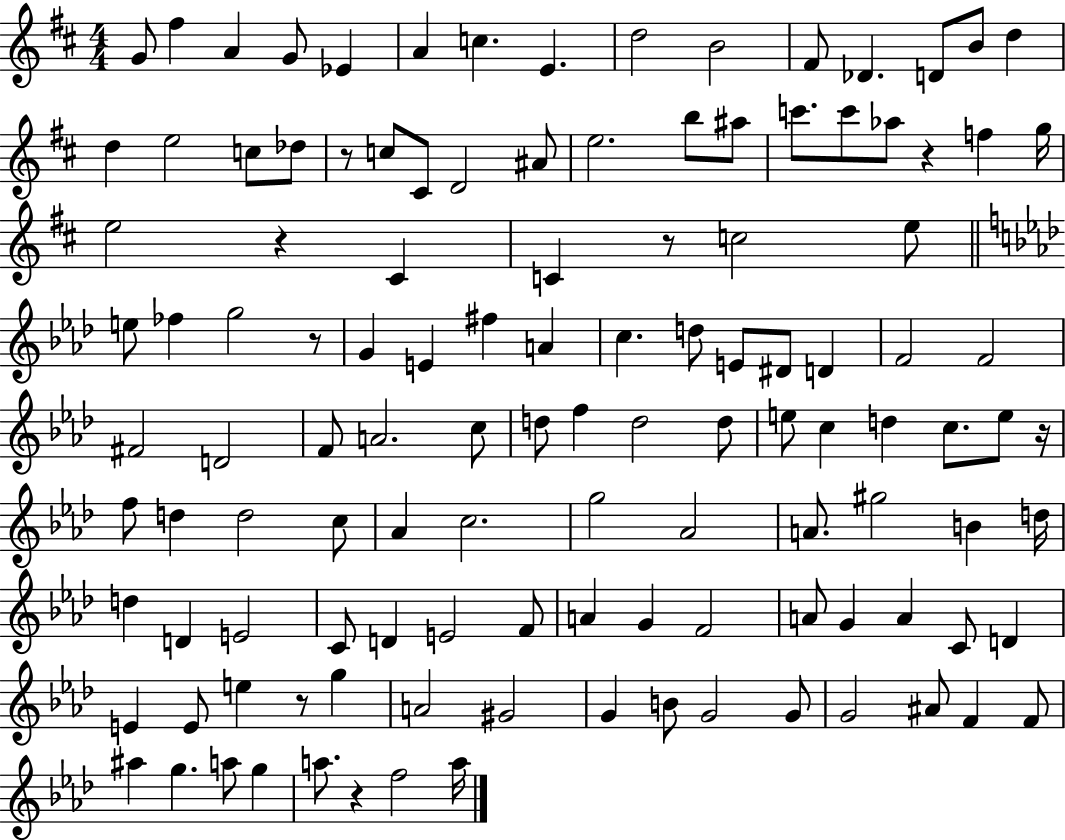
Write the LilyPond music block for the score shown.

{
  \clef treble
  \numericTimeSignature
  \time 4/4
  \key d \major
  g'8 fis''4 a'4 g'8 ees'4 | a'4 c''4. e'4. | d''2 b'2 | fis'8 des'4. d'8 b'8 d''4 | \break d''4 e''2 c''8 des''8 | r8 c''8 cis'8 d'2 ais'8 | e''2. b''8 ais''8 | c'''8. c'''8 aes''8 r4 f''4 g''16 | \break e''2 r4 cis'4 | c'4 r8 c''2 e''8 | \bar "||" \break \key aes \major e''8 fes''4 g''2 r8 | g'4 e'4 fis''4 a'4 | c''4. d''8 e'8 dis'8 d'4 | f'2 f'2 | \break fis'2 d'2 | f'8 a'2. c''8 | d''8 f''4 d''2 d''8 | e''8 c''4 d''4 c''8. e''8 r16 | \break f''8 d''4 d''2 c''8 | aes'4 c''2. | g''2 aes'2 | a'8. gis''2 b'4 d''16 | \break d''4 d'4 e'2 | c'8 d'4 e'2 f'8 | a'4 g'4 f'2 | a'8 g'4 a'4 c'8 d'4 | \break e'4 e'8 e''4 r8 g''4 | a'2 gis'2 | g'4 b'8 g'2 g'8 | g'2 ais'8 f'4 f'8 | \break ais''4 g''4. a''8 g''4 | a''8. r4 f''2 a''16 | \bar "|."
}